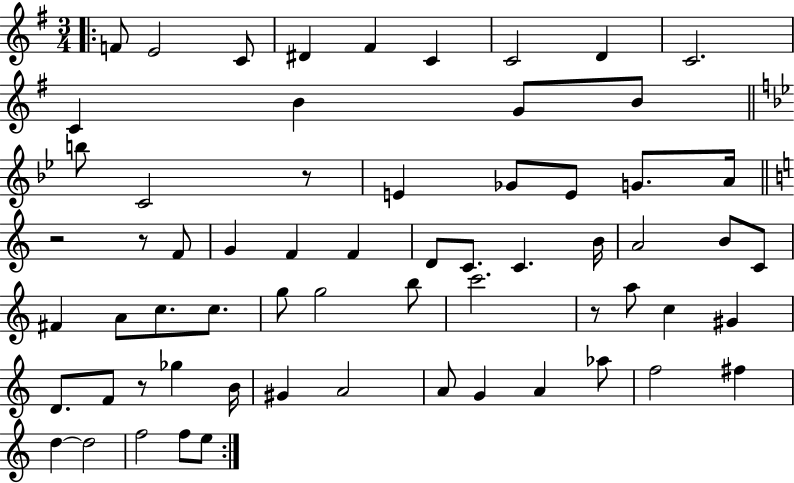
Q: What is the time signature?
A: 3/4